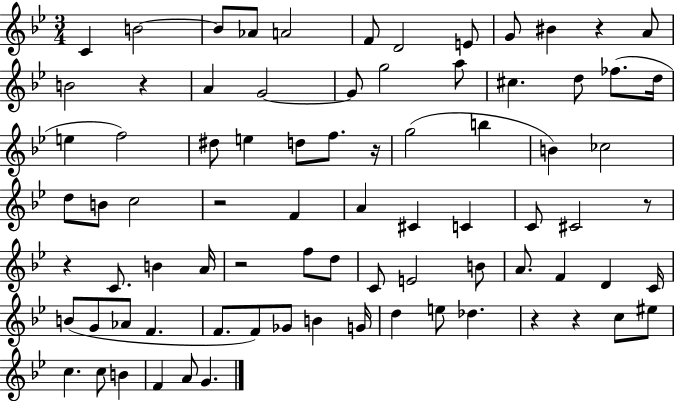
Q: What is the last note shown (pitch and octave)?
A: G4